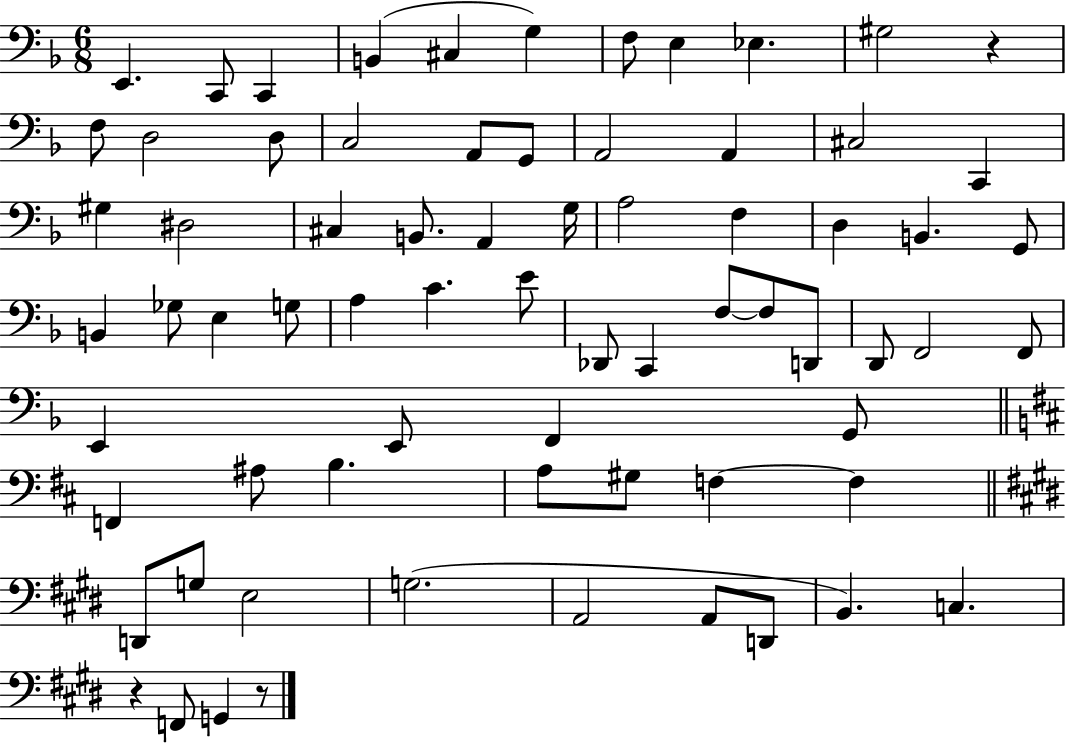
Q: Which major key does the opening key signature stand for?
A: F major